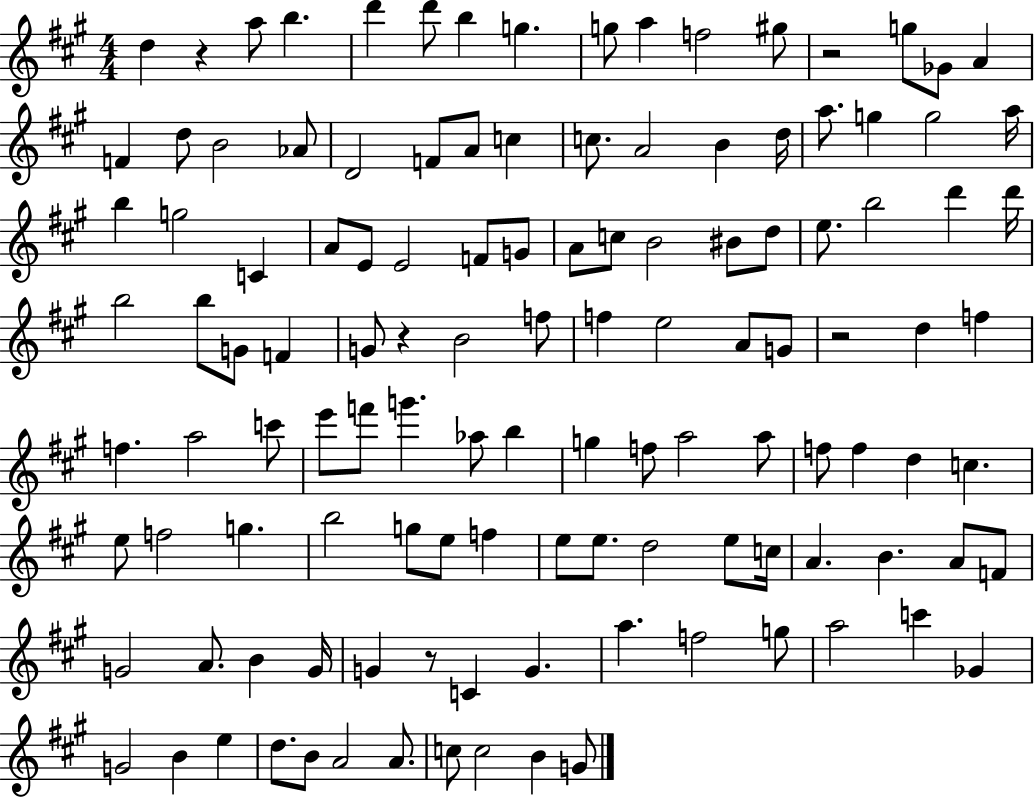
X:1
T:
M:4/4
L:1/8
K:A
d2 z2 a b3 | d'2 d' b2 =g3 | =g a2 =f4 ^g | z4 =g _G A2 |
=F2 d B4 _A | D4 =F A =c2 | =c3/2 A4 B2 d/2 | a3/2 =g2 =g4 a/2 |
b2 =g4 =C2 | A E E4 =F =G | A =c B4 ^B d | e3/2 b4 d'2 d'/2 |
b4 b =G =F2 | =G z2 B4 =f | =f2 e4 A =G | z4 d2 =f2 |
=f3 a4 =c' | e' =f' =g'3 _a b2 | =g2 =f a4 a | =f =f2 d2 =c3 |
e =f4 =g3 | b4 =g e =f2 | e e3/2 d4 e =c/2 | A3 B3 A =F |
=G4 A3/2 B2 =G/2 | =G2 z =C2 =G3 | a3 =f4 =g | a4 =c'2 _G2 |
=G4 B2 e2 | d3/2 B A4 A3/2 | =c =c4 B2 =G |]